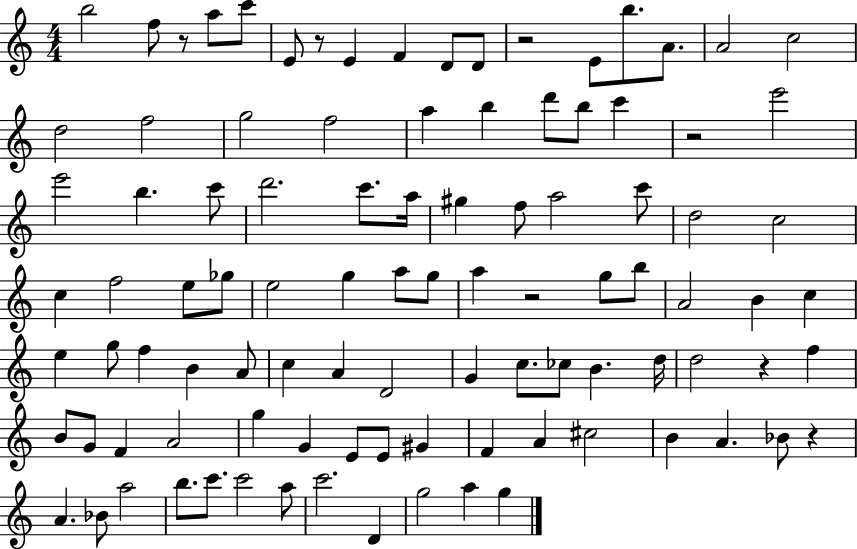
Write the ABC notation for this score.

X:1
T:
M:4/4
L:1/8
K:C
b4 f z a c' | E z E2 F2 D D | z4 E b3/2 A3/2 | A4 c4 |
d4 f4 | g4 f4 | a2 b2 d' b c'2 | z4 e'4 |
e'4 b3 c' | d'6 c'3/2 a/2 | ^g2 f a4 c' | d4 c4 |
c2 f4 e _g | e4 g2 a g | a2 z4 g b | A4 B2 c2 |
e2 g f2 B2 A | c2 A2 D4 | G2 c3/2 _c B3 d/2 | d4 z2 f2 |
B G F2 A4 | g2 G2 E E ^G2 | F2 A2 ^c4 | B2 A3 _B z2 |
A3 _B a4 | b3/2 c'3/2 c'4 a | c'6 D2 | g4 a2 g2 |]